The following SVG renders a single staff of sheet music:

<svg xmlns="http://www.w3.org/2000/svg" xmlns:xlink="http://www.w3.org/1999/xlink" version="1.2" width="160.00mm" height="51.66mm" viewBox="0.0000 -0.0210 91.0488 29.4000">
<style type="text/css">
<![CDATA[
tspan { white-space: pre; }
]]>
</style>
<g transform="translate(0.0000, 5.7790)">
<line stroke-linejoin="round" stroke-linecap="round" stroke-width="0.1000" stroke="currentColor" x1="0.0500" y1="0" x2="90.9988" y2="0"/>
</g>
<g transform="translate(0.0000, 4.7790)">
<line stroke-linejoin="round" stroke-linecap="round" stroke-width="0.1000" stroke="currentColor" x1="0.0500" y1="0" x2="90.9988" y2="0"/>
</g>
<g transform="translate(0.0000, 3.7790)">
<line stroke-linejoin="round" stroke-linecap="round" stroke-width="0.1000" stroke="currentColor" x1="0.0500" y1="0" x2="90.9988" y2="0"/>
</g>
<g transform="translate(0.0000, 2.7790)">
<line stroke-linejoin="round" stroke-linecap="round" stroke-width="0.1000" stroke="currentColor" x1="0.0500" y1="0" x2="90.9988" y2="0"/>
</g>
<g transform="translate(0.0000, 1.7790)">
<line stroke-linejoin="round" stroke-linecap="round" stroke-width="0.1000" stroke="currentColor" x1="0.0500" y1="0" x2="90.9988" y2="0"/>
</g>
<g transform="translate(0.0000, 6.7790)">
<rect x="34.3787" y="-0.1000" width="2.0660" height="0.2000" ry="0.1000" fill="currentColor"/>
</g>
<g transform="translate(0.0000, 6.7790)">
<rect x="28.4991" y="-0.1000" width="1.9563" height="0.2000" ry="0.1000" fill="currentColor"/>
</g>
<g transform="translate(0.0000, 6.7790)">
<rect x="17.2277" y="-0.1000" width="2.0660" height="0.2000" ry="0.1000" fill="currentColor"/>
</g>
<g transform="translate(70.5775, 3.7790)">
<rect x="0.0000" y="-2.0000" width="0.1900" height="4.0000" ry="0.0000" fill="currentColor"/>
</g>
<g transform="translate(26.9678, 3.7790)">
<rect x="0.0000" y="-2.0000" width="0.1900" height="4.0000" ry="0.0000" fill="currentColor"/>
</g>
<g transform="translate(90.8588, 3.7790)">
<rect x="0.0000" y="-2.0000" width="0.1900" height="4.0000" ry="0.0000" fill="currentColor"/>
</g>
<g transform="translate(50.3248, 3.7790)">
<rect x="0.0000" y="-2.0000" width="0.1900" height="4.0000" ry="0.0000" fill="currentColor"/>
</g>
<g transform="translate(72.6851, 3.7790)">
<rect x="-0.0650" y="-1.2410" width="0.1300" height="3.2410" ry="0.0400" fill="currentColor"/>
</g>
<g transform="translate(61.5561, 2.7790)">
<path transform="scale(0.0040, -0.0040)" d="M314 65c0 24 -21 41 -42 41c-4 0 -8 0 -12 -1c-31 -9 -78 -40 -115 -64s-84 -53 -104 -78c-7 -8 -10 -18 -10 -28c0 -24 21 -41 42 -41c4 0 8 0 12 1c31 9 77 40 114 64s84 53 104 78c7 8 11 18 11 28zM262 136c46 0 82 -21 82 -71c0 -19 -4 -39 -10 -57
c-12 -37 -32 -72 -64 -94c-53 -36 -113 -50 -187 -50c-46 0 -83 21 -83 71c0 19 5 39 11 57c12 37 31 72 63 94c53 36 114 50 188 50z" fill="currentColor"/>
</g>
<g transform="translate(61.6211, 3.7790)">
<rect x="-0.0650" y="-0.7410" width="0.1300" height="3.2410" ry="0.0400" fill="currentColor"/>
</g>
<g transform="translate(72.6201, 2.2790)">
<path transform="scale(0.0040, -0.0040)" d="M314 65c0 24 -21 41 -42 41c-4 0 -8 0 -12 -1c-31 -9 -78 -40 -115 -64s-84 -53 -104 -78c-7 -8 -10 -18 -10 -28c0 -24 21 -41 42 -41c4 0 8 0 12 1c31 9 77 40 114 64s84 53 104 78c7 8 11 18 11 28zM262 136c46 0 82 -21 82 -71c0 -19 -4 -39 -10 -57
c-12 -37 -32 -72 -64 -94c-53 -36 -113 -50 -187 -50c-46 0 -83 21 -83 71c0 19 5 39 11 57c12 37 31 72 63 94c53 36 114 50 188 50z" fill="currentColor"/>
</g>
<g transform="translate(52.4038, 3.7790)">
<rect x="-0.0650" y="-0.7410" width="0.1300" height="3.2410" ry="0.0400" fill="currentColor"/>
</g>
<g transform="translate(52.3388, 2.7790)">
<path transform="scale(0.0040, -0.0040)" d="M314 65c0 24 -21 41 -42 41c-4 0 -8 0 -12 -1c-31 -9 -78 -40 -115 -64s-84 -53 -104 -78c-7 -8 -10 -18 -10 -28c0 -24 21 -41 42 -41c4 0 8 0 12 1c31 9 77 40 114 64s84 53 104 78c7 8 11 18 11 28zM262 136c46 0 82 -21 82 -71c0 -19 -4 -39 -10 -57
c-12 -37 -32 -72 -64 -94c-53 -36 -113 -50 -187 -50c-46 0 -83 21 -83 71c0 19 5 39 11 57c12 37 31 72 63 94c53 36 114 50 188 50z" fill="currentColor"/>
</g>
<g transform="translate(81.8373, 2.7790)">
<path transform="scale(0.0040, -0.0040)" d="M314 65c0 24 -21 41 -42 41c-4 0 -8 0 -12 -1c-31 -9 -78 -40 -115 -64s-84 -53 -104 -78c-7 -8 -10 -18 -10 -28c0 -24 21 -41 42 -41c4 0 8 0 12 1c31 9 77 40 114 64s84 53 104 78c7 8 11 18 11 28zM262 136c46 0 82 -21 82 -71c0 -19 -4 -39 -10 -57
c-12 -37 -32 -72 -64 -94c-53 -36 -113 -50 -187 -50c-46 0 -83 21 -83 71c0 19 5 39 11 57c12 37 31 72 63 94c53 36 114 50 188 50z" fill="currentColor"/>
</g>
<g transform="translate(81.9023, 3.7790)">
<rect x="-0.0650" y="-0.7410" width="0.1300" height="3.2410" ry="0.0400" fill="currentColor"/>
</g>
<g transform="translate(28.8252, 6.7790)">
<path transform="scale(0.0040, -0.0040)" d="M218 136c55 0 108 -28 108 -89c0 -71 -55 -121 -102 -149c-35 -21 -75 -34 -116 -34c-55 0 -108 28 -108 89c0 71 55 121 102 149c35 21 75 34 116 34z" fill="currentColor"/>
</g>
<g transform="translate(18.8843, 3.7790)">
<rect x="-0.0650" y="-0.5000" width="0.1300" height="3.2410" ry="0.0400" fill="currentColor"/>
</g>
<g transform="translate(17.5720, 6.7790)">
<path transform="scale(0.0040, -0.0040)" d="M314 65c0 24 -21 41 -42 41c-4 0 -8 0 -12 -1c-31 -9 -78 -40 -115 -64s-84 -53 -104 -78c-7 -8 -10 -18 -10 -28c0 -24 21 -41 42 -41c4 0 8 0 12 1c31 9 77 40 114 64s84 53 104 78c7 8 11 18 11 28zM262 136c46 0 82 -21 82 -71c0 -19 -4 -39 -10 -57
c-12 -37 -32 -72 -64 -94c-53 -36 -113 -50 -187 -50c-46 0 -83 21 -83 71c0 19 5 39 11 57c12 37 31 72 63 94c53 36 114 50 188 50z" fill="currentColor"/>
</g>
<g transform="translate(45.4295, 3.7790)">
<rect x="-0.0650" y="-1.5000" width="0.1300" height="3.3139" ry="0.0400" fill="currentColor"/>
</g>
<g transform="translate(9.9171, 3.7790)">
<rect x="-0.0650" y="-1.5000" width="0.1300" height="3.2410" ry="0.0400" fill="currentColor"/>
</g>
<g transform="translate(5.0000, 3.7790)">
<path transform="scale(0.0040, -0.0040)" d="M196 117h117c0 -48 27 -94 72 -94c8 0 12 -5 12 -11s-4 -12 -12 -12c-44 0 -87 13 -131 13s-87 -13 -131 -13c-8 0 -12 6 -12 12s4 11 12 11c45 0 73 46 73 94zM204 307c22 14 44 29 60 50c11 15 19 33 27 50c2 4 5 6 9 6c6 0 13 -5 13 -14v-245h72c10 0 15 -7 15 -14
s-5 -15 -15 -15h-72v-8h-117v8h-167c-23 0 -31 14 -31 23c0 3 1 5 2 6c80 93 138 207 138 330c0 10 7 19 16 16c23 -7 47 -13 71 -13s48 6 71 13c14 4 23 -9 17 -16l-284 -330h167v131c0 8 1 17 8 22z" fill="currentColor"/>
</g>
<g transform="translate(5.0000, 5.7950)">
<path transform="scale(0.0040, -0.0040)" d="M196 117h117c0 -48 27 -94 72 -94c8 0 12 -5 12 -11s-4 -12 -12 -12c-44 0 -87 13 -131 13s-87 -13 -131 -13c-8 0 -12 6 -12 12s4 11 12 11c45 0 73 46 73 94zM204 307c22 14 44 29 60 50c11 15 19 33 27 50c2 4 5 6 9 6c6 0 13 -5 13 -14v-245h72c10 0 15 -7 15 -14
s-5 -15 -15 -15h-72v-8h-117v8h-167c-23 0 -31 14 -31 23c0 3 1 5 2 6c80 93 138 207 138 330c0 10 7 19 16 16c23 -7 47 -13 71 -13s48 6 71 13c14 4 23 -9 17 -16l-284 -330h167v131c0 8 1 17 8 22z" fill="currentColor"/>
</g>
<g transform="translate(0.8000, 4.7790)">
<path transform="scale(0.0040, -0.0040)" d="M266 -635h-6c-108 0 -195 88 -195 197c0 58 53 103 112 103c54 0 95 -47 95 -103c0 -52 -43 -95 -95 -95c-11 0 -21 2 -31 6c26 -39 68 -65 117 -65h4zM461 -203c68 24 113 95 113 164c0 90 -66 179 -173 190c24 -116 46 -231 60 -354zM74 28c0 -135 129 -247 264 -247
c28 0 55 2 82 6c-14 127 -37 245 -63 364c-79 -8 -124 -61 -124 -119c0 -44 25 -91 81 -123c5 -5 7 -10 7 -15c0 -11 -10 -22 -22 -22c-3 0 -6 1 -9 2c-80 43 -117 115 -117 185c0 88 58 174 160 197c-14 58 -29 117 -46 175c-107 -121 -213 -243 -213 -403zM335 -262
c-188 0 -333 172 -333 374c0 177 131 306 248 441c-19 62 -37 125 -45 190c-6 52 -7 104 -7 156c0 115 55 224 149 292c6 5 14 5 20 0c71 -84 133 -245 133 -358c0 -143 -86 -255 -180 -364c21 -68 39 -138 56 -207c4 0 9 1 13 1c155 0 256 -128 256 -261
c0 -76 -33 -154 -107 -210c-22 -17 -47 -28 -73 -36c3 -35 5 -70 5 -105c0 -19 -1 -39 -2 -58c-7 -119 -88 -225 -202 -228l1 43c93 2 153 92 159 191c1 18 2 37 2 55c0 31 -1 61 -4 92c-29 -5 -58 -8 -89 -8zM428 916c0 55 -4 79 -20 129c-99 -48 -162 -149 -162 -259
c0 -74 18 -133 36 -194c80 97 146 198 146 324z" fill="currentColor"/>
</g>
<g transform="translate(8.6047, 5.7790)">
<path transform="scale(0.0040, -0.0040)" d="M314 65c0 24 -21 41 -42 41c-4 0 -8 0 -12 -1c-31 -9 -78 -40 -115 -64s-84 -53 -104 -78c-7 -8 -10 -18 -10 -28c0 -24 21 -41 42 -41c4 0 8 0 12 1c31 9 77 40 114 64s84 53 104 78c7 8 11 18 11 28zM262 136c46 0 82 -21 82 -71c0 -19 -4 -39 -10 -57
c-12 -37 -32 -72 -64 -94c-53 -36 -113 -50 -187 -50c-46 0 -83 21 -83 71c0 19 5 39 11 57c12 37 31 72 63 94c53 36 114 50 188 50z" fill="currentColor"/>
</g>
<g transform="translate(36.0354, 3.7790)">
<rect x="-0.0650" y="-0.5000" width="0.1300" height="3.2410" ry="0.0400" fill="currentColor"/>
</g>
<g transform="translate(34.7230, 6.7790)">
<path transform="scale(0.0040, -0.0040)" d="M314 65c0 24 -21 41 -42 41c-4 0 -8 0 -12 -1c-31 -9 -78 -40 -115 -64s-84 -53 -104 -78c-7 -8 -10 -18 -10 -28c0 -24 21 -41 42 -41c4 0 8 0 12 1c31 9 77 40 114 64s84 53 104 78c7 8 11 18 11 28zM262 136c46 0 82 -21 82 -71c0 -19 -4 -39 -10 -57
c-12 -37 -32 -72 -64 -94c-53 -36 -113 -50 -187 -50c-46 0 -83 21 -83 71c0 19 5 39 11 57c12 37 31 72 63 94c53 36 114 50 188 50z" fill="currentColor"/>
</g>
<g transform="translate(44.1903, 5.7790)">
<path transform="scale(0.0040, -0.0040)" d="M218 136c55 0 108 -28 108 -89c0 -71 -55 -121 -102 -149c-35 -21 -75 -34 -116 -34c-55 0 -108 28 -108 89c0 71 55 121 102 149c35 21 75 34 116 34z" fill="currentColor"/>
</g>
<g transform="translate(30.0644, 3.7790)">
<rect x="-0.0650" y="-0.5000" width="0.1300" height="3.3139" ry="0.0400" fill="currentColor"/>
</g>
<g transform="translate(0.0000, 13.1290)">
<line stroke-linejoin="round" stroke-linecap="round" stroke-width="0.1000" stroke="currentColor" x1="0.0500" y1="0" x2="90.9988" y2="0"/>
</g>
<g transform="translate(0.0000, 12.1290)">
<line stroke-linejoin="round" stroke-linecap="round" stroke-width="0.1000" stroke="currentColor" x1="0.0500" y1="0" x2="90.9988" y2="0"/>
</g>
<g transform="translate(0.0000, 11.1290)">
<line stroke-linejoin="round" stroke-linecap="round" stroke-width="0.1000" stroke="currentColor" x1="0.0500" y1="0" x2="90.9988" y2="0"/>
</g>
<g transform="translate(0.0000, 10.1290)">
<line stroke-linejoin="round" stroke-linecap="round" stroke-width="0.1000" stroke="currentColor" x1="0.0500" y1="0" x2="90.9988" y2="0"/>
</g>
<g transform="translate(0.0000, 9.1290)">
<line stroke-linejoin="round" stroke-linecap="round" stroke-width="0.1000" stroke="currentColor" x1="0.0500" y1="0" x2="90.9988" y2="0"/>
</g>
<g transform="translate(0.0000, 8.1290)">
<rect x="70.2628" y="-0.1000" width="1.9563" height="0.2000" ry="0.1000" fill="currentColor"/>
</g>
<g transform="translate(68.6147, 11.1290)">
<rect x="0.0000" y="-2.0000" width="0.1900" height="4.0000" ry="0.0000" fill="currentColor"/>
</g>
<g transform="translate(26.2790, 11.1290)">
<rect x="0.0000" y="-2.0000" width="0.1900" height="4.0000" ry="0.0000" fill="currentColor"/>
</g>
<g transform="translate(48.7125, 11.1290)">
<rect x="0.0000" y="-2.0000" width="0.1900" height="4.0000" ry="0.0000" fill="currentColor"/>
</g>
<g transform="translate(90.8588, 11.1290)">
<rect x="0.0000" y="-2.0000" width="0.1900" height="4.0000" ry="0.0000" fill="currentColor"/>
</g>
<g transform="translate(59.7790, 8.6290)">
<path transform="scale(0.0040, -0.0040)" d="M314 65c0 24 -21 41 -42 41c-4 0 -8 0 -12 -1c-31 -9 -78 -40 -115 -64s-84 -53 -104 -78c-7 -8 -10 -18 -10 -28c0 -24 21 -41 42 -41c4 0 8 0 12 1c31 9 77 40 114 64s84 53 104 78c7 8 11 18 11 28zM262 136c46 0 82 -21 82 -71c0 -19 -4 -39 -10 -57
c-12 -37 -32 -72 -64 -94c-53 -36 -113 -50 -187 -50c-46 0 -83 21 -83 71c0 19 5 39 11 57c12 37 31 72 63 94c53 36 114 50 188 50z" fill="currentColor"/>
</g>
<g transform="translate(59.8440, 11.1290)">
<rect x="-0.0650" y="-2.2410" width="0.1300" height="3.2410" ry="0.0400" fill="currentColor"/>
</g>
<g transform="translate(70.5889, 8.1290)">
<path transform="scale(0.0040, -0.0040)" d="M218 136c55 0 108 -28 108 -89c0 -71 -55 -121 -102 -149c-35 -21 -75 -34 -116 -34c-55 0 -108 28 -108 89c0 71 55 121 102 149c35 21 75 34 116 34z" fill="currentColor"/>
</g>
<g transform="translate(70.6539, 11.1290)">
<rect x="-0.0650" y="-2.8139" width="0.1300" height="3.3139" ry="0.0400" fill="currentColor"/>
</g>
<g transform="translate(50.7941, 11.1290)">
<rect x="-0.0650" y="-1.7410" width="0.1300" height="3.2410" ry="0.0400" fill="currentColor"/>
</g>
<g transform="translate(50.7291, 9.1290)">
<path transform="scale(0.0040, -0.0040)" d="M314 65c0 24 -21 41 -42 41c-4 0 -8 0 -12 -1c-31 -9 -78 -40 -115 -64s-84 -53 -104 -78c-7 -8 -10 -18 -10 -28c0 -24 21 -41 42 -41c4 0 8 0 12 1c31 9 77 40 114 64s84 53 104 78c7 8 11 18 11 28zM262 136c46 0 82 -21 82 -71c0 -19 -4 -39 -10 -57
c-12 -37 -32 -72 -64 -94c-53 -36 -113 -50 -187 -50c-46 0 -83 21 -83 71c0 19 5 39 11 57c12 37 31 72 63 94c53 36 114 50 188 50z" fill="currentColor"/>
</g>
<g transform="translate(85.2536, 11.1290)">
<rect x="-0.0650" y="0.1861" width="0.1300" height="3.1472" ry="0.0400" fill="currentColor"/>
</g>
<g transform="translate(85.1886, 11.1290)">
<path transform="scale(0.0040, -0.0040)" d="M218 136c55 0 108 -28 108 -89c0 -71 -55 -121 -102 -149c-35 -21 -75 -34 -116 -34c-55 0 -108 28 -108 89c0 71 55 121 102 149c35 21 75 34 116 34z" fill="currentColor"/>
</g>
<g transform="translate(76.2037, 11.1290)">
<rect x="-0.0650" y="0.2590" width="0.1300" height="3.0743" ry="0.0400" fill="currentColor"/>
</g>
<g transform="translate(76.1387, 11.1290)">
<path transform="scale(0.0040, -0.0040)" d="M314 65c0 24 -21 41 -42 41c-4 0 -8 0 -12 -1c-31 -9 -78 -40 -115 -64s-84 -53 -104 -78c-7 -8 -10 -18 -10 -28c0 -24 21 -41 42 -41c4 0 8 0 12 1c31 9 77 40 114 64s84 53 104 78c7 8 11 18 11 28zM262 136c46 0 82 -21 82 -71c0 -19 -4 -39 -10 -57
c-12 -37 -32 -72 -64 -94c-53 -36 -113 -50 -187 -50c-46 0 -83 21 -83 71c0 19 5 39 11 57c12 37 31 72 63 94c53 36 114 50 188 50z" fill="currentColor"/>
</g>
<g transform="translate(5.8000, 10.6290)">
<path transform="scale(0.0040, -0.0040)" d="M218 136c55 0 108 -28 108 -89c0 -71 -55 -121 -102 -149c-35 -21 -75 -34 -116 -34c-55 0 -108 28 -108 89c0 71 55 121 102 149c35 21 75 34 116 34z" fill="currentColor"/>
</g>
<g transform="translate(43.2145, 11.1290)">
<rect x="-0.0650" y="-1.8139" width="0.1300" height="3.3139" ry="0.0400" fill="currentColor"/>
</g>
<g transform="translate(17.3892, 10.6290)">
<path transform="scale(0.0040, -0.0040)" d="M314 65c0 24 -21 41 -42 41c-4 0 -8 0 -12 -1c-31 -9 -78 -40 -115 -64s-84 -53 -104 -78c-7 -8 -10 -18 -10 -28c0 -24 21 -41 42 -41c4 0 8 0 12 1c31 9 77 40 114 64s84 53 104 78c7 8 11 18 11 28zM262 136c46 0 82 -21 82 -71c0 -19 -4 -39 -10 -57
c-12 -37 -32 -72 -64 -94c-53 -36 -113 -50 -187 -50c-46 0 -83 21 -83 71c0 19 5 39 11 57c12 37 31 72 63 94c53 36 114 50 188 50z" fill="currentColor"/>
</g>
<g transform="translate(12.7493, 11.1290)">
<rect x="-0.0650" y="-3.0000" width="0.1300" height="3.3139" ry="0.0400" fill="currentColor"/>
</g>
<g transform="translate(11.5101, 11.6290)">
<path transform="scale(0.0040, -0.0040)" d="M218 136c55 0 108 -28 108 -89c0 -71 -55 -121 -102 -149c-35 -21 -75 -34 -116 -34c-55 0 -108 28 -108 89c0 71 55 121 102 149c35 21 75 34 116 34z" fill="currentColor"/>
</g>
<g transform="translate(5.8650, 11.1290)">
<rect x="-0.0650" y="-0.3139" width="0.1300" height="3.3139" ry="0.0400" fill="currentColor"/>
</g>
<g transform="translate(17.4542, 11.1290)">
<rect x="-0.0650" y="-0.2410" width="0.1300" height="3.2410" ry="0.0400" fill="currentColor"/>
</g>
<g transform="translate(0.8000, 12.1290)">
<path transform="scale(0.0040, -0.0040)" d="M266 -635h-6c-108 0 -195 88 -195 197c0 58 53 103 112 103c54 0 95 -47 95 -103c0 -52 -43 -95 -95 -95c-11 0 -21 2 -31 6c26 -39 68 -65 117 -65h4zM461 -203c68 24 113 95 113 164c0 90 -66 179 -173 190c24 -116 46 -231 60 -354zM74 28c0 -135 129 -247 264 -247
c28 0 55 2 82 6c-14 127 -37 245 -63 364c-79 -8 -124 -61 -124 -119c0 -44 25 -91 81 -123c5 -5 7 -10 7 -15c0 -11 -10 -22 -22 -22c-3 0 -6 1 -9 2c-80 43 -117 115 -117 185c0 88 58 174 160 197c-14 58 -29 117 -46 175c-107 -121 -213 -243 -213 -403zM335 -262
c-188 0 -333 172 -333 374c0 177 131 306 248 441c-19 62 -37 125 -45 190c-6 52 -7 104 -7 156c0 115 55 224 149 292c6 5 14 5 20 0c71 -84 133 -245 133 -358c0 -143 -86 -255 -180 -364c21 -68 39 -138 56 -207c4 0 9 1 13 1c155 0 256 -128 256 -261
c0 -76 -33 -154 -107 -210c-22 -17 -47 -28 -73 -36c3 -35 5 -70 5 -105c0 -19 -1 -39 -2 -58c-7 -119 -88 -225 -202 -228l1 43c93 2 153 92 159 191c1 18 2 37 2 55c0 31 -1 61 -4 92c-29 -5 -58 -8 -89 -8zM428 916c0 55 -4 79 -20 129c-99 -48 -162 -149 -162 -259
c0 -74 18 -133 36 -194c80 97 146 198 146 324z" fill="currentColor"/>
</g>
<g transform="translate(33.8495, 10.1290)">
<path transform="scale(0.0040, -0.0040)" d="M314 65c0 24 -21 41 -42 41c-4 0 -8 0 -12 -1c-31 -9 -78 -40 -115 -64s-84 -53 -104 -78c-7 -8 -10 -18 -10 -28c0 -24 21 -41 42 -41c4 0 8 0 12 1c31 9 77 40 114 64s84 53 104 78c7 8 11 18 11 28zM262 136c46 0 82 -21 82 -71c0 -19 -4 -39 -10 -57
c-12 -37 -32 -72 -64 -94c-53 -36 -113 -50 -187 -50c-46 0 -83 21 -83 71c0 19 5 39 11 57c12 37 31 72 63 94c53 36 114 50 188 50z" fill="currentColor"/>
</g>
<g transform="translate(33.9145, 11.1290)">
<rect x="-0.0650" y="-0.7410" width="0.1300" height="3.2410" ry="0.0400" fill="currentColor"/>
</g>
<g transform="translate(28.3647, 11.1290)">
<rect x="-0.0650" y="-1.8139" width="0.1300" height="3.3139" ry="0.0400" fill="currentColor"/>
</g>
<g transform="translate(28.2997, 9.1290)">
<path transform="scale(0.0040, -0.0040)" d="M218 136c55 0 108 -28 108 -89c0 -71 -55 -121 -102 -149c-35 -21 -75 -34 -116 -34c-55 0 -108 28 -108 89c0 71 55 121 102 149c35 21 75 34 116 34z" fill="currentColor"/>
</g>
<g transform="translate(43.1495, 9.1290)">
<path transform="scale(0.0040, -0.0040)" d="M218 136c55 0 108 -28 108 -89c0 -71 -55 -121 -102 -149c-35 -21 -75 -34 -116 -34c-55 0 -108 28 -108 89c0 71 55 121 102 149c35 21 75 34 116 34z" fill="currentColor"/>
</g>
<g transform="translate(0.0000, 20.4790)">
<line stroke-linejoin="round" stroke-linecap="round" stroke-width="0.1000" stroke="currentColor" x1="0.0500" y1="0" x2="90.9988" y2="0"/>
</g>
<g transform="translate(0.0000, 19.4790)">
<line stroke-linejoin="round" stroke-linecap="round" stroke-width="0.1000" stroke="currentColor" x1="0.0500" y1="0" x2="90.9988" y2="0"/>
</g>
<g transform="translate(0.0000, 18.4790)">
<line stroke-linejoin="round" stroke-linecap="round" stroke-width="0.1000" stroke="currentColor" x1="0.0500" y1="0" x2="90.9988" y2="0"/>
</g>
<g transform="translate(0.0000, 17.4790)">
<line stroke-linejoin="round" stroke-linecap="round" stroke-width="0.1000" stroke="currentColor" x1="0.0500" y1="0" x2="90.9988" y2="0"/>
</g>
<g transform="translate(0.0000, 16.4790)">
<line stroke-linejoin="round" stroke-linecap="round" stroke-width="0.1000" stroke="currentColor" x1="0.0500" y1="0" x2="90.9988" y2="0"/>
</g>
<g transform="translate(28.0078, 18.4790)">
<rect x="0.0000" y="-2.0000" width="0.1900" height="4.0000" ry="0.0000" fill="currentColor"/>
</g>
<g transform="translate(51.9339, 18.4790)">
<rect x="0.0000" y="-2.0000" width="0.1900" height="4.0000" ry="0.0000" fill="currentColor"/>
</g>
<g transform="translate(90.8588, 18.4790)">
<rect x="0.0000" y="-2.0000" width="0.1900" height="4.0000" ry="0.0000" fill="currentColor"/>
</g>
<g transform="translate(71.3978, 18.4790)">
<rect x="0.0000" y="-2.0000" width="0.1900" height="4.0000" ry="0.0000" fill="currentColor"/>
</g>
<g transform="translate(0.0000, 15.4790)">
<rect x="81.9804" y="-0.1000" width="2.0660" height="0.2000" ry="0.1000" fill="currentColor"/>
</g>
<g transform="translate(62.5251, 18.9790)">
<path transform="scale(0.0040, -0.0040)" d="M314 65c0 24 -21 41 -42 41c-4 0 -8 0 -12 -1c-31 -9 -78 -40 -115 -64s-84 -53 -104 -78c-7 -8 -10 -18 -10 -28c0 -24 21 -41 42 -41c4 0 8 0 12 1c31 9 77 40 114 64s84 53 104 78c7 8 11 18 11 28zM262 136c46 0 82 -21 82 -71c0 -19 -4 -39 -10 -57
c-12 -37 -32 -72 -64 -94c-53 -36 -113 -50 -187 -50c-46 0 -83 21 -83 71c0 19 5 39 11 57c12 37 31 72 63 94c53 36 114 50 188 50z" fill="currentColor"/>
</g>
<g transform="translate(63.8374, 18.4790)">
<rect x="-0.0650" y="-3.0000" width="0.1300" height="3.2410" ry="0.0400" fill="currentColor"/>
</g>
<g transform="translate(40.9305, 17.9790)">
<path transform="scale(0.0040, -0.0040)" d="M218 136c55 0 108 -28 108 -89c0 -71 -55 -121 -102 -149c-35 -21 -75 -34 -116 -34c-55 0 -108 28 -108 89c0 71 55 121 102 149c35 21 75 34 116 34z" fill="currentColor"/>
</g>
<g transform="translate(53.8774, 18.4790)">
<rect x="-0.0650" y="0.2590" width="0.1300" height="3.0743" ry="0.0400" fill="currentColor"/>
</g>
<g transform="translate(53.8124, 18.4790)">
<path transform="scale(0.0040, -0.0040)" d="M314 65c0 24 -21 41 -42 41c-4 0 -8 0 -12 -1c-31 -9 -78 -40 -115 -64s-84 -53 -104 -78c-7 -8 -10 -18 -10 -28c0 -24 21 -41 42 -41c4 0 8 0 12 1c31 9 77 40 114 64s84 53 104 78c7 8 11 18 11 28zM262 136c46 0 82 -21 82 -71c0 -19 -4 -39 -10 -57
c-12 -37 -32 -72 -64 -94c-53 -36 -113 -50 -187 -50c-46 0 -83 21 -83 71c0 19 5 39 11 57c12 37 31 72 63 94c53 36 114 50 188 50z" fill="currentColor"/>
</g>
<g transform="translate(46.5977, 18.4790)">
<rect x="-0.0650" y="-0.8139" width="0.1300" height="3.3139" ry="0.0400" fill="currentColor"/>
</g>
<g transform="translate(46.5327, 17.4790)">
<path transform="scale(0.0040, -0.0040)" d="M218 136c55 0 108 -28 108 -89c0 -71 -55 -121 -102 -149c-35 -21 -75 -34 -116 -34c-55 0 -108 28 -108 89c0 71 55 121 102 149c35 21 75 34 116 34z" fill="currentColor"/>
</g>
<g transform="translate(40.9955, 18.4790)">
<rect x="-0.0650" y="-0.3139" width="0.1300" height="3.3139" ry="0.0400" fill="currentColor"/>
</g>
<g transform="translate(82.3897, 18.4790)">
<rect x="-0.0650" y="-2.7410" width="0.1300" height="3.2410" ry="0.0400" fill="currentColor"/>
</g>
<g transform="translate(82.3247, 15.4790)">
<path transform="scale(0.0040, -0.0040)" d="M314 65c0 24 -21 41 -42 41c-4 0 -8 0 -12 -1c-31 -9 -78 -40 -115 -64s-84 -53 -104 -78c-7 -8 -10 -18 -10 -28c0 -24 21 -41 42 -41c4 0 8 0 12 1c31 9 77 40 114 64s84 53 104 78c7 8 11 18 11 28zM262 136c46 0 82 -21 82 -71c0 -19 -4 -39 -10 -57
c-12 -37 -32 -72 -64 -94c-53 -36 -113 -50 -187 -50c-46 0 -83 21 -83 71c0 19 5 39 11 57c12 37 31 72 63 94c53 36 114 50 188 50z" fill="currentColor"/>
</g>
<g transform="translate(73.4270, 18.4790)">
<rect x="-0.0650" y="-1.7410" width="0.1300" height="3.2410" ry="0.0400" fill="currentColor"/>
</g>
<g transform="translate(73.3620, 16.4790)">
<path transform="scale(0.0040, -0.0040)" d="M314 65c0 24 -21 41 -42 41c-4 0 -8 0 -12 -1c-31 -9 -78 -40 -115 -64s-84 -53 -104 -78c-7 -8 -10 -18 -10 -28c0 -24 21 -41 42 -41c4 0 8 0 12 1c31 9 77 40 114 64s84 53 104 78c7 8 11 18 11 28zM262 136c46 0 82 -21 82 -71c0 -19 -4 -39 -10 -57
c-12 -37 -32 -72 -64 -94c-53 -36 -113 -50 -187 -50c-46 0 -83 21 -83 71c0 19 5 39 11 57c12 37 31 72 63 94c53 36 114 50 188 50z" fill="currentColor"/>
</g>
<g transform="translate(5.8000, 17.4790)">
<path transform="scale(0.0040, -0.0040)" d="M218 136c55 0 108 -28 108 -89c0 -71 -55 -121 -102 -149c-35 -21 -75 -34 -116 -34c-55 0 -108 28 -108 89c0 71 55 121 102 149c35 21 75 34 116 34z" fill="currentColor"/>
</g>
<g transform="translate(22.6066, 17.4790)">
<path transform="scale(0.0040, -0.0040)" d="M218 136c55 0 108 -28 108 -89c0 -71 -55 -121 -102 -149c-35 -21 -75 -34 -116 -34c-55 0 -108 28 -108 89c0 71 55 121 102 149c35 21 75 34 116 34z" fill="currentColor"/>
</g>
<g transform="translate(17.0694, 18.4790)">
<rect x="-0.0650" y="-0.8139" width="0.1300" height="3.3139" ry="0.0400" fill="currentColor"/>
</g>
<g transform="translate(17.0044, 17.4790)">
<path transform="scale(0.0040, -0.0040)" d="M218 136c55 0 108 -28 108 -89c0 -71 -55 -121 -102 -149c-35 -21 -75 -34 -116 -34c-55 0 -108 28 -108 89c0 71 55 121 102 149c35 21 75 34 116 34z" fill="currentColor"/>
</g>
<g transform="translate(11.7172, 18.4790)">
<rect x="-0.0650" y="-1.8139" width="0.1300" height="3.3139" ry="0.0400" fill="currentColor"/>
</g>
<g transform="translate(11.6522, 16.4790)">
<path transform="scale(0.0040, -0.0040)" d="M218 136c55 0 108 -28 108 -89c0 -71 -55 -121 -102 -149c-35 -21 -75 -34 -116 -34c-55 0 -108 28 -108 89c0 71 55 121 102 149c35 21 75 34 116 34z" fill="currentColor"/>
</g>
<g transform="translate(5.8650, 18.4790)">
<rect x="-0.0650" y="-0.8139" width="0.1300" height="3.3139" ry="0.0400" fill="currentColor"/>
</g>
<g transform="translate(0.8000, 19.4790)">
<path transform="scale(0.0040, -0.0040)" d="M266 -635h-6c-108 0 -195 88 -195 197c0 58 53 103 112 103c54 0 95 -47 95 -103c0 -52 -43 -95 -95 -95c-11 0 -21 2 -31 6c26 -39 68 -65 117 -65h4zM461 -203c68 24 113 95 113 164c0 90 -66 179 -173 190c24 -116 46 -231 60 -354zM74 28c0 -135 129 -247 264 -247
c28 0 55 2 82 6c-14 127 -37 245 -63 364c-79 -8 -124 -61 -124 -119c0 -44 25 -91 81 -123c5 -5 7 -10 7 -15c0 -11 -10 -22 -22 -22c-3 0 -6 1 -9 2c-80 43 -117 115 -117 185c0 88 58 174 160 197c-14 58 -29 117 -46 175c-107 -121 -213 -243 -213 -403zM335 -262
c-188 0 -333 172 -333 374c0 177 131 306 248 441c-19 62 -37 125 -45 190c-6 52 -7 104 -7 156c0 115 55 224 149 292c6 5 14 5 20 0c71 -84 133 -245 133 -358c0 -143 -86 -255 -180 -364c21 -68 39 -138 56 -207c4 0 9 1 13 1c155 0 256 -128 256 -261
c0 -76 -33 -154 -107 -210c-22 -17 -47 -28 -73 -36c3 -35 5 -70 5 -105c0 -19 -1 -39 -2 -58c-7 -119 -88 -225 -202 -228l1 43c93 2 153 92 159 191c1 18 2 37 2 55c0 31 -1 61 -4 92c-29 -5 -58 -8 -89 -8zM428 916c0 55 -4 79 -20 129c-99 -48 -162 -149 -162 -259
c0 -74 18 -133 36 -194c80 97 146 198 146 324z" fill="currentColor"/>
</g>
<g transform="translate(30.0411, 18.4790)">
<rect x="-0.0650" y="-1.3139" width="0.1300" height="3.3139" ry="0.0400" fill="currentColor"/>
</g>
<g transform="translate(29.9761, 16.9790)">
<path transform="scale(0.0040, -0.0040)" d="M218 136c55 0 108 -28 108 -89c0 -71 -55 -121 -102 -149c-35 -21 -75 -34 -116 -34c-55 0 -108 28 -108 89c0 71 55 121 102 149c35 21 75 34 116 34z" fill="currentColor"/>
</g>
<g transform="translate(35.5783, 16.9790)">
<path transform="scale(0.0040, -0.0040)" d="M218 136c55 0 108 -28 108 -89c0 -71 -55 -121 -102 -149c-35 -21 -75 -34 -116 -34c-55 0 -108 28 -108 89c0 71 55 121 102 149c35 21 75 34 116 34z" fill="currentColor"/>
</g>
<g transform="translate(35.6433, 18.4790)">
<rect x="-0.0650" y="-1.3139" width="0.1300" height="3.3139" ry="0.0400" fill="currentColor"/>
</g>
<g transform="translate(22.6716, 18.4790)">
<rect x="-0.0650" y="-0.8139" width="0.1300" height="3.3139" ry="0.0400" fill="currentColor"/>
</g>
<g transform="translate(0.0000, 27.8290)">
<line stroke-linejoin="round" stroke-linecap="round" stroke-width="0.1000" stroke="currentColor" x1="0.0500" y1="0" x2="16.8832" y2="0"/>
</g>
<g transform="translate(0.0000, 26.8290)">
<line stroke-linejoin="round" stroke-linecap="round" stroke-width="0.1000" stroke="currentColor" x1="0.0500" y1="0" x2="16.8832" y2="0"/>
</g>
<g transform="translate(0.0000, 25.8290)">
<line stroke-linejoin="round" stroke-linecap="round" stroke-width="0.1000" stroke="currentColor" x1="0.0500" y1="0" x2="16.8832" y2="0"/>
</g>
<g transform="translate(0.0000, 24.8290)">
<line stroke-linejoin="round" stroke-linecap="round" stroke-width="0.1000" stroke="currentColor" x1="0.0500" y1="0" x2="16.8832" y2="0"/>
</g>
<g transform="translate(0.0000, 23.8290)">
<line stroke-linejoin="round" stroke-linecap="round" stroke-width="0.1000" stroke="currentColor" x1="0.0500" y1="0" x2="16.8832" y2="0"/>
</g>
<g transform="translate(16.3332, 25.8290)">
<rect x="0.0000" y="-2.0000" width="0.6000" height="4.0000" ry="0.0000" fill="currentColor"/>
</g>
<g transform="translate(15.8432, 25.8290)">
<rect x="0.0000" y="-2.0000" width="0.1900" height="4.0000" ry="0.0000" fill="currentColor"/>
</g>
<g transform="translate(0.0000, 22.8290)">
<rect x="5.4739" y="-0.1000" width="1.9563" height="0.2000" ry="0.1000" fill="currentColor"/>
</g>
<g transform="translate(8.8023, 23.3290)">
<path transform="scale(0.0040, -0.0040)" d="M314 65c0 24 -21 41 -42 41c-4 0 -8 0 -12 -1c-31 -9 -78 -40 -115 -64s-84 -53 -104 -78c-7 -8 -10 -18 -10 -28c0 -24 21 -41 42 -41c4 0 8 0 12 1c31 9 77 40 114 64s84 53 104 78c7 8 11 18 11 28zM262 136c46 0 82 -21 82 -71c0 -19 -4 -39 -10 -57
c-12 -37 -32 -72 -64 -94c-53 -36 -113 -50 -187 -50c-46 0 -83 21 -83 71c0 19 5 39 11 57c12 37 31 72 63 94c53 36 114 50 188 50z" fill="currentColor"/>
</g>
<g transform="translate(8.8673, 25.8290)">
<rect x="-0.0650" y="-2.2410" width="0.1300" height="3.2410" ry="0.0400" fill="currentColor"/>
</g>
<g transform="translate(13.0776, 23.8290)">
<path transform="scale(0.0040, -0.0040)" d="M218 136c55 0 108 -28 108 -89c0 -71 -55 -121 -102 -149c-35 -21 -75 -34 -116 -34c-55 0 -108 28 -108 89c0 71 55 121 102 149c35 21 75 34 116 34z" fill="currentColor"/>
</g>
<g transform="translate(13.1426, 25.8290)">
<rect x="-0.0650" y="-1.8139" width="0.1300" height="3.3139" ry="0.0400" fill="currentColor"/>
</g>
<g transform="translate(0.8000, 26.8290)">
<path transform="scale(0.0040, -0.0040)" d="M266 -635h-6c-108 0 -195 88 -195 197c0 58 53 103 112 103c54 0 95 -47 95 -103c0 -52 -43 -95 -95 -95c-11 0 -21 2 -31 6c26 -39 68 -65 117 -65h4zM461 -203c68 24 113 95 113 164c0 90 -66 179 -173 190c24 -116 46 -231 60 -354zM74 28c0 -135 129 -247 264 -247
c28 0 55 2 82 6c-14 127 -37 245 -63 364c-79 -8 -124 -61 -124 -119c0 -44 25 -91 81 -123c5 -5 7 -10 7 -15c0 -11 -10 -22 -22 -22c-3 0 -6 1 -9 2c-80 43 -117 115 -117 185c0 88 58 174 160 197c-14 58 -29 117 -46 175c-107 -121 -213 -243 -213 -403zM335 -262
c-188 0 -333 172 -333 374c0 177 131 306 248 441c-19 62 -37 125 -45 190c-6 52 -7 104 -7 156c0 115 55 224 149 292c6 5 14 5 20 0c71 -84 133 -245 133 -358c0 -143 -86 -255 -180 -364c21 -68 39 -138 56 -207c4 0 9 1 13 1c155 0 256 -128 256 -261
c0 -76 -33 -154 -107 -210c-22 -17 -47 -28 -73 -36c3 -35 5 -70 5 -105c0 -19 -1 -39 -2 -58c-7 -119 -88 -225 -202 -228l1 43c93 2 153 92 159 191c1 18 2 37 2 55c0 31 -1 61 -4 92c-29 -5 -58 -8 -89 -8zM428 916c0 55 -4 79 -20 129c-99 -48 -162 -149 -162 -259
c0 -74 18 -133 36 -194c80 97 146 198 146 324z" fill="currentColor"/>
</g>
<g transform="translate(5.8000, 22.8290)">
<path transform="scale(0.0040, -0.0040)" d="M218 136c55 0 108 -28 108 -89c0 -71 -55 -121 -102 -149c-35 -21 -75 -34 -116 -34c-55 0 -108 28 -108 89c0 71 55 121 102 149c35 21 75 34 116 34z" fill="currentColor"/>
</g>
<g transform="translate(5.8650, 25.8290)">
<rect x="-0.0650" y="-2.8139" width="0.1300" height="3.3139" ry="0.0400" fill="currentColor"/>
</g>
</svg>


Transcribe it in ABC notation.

X:1
T:
M:4/4
L:1/8
K:C
E4 C4 | C2 C4 E2 | d4 d4 | e4 d4 |
c2 A2 c4 | f2 d4 f2 | f4 g4 | a2 B4 B2 |
d2 f2 d2 d2 | e2 e2 c2 d2 | B4 A4 | f4 a4 |
a2 g4 f2 |]